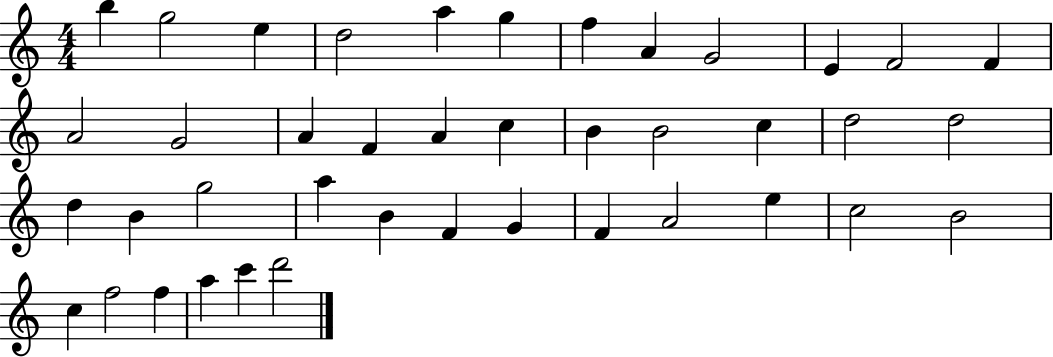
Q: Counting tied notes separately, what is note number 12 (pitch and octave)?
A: F4